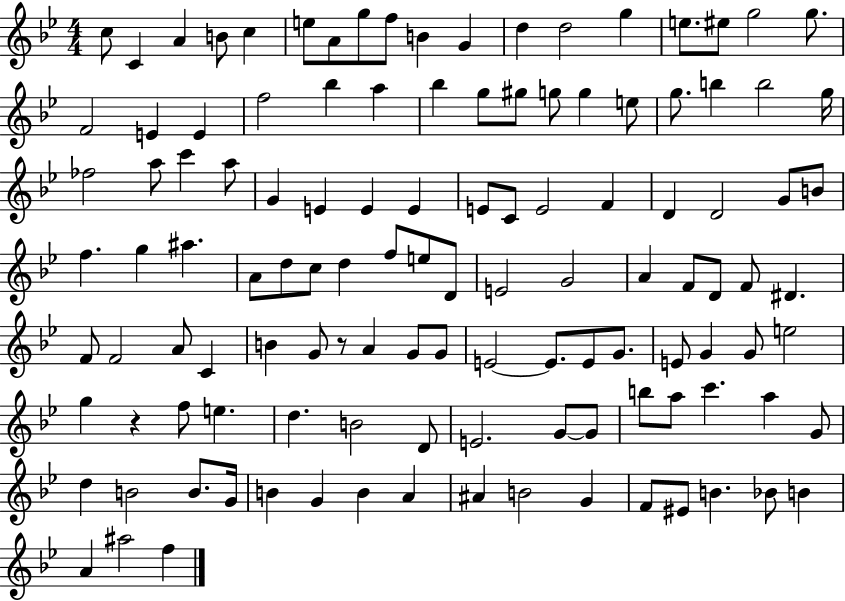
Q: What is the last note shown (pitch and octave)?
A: F5